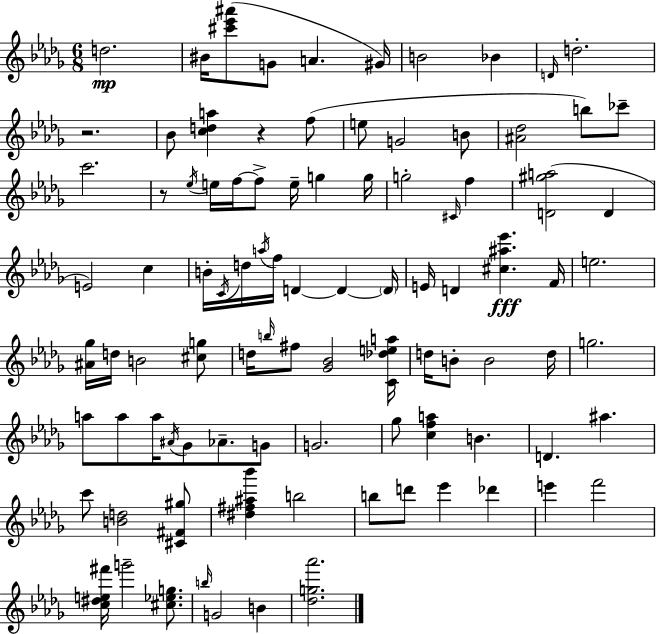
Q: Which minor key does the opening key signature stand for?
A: Bb minor